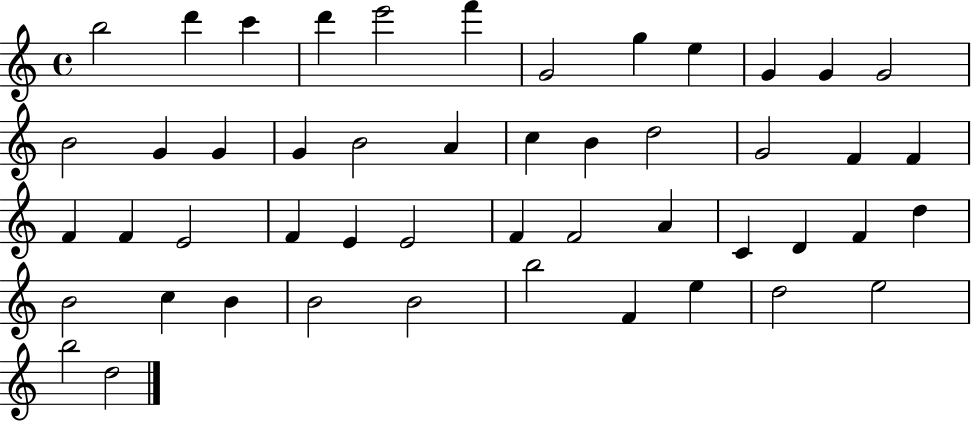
{
  \clef treble
  \time 4/4
  \defaultTimeSignature
  \key c \major
  b''2 d'''4 c'''4 | d'''4 e'''2 f'''4 | g'2 g''4 e''4 | g'4 g'4 g'2 | \break b'2 g'4 g'4 | g'4 b'2 a'4 | c''4 b'4 d''2 | g'2 f'4 f'4 | \break f'4 f'4 e'2 | f'4 e'4 e'2 | f'4 f'2 a'4 | c'4 d'4 f'4 d''4 | \break b'2 c''4 b'4 | b'2 b'2 | b''2 f'4 e''4 | d''2 e''2 | \break b''2 d''2 | \bar "|."
}